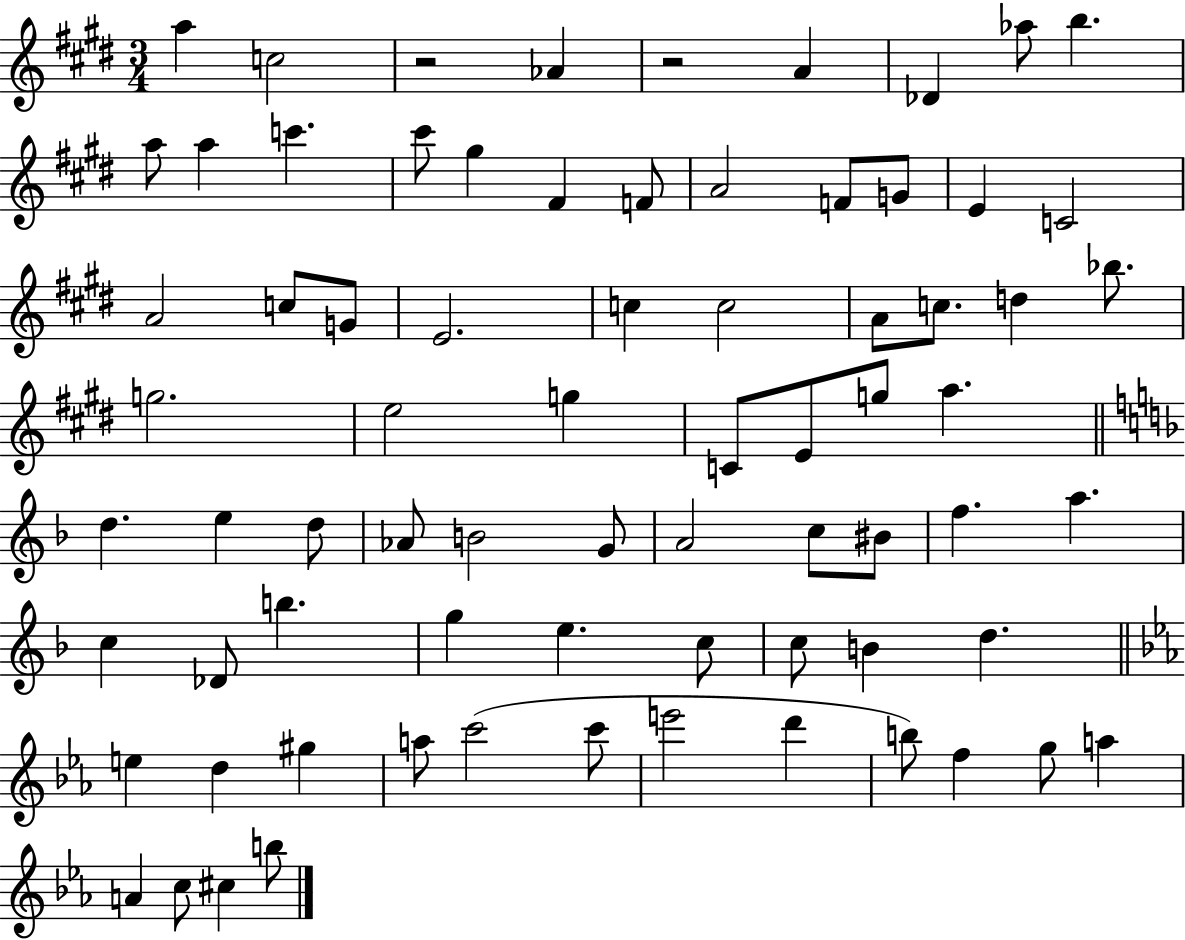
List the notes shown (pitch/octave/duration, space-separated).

A5/q C5/h R/h Ab4/q R/h A4/q Db4/q Ab5/e B5/q. A5/e A5/q C6/q. C#6/e G#5/q F#4/q F4/e A4/h F4/e G4/e E4/q C4/h A4/h C5/e G4/e E4/h. C5/q C5/h A4/e C5/e. D5/q Bb5/e. G5/h. E5/h G5/q C4/e E4/e G5/e A5/q. D5/q. E5/q D5/e Ab4/e B4/h G4/e A4/h C5/e B#4/e F5/q. A5/q. C5/q Db4/e B5/q. G5/q E5/q. C5/e C5/e B4/q D5/q. E5/q D5/q G#5/q A5/e C6/h C6/e E6/h D6/q B5/e F5/q G5/e A5/q A4/q C5/e C#5/q B5/e